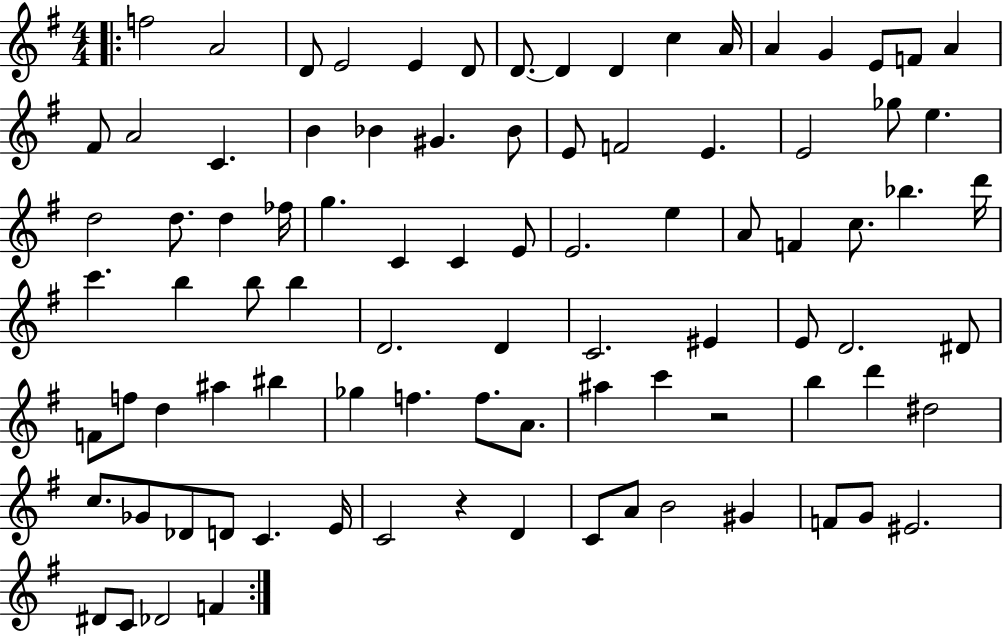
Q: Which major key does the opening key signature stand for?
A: G major